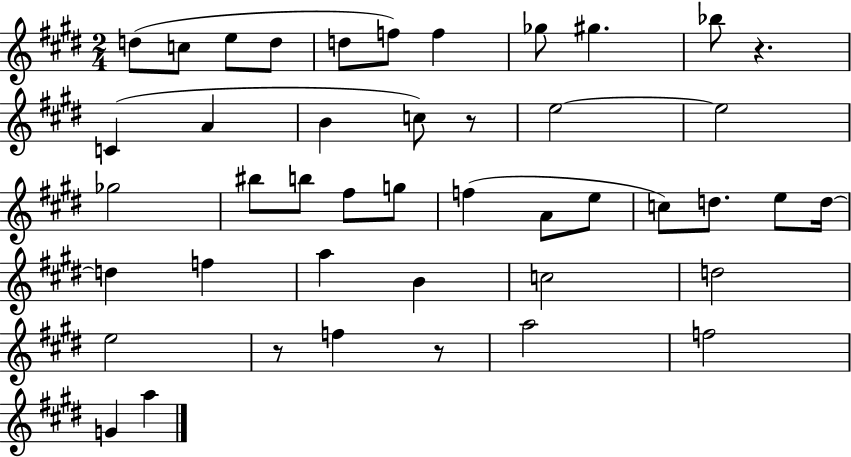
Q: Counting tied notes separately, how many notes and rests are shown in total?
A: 44